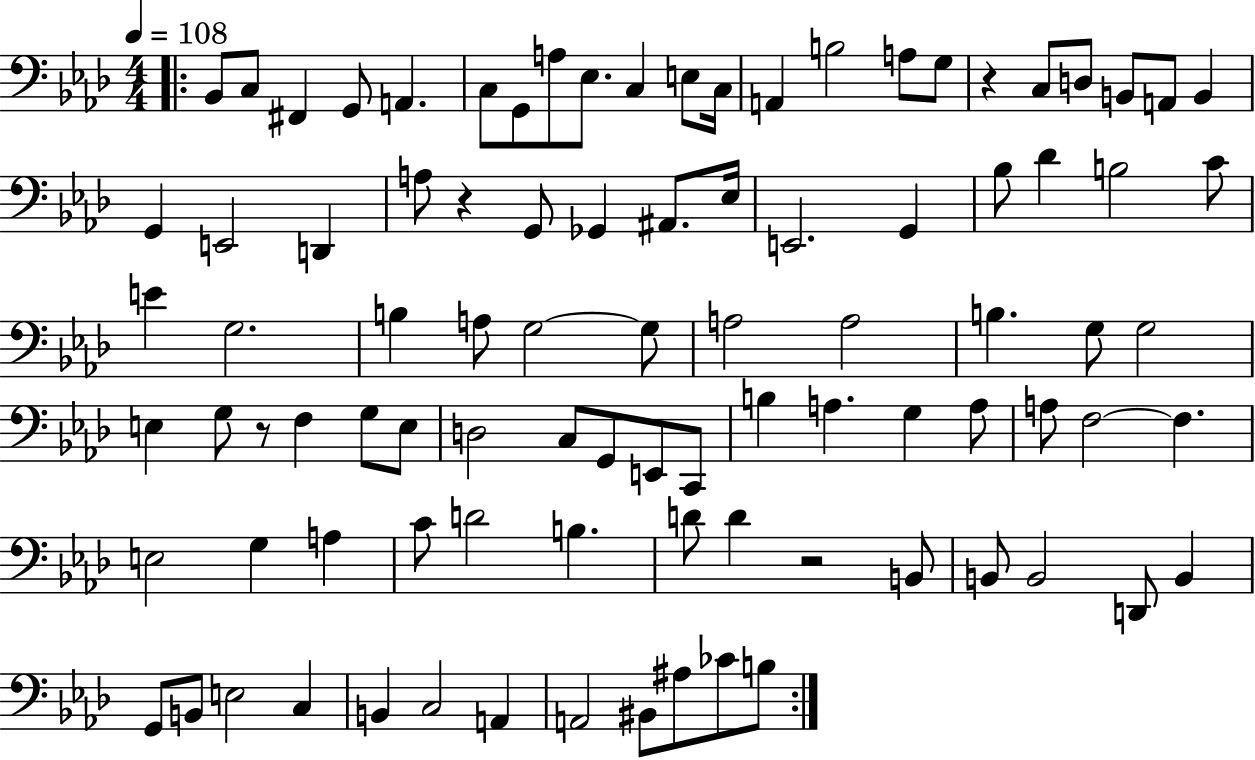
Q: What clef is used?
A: bass